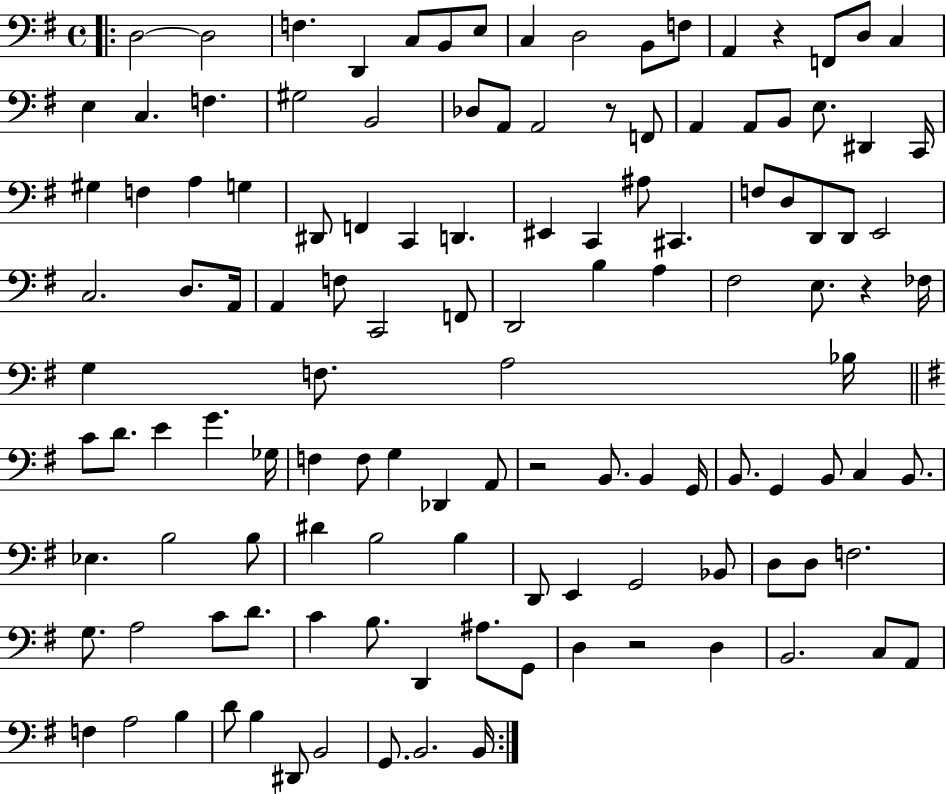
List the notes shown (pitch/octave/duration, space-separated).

D3/h D3/h F3/q. D2/q C3/e B2/e E3/e C3/q D3/h B2/e F3/e A2/q R/q F2/e D3/e C3/q E3/q C3/q. F3/q. G#3/h B2/h Db3/e A2/e A2/h R/e F2/e A2/q A2/e B2/e E3/e. D#2/q C2/s G#3/q F3/q A3/q G3/q D#2/e F2/q C2/q D2/q. E#2/q C2/q A#3/e C#2/q. F3/e D3/e D2/e D2/e E2/h C3/h. D3/e. A2/s A2/q F3/e C2/h F2/e D2/h B3/q A3/q F#3/h E3/e. R/q Fb3/s G3/q F3/e. A3/h Bb3/s C4/e D4/e. E4/q G4/q. Gb3/s F3/q F3/e G3/q Db2/q A2/e R/h B2/e. B2/q G2/s B2/e. G2/q B2/e C3/q B2/e. Eb3/q. B3/h B3/e D#4/q B3/h B3/q D2/e E2/q G2/h Bb2/e D3/e D3/e F3/h. G3/e. A3/h C4/e D4/e. C4/q B3/e. D2/q A#3/e. G2/e D3/q R/h D3/q B2/h. C3/e A2/e F3/q A3/h B3/q D4/e B3/q D#2/e B2/h G2/e. B2/h. B2/s